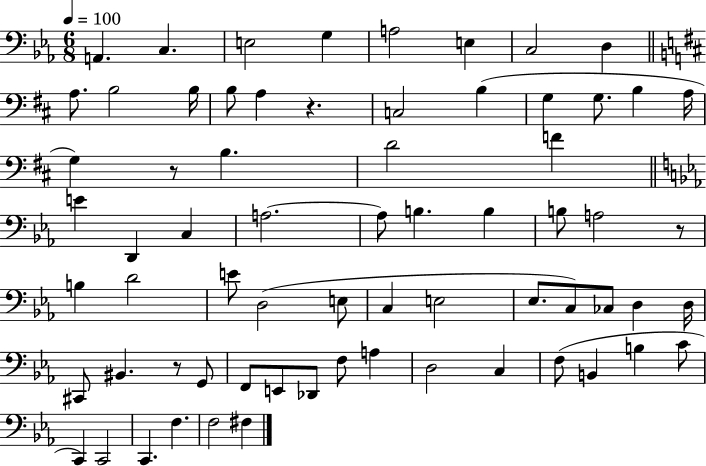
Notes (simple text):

A2/q. C3/q. E3/h G3/q A3/h E3/q C3/h D3/q A3/e. B3/h B3/s B3/e A3/q R/q. C3/h B3/q G3/q G3/e. B3/q A3/s G3/q R/e B3/q. D4/h F4/q E4/q D2/q C3/q A3/h. A3/e B3/q. B3/q B3/e A3/h R/e B3/q D4/h E4/e D3/h E3/e C3/q E3/h Eb3/e. C3/e Cb3/e D3/q D3/s C#2/e B#2/q. R/e G2/e F2/e E2/e Db2/e F3/e A3/q D3/h C3/q F3/e B2/q B3/q C4/e C2/q C2/h C2/q. F3/q. F3/h F#3/q